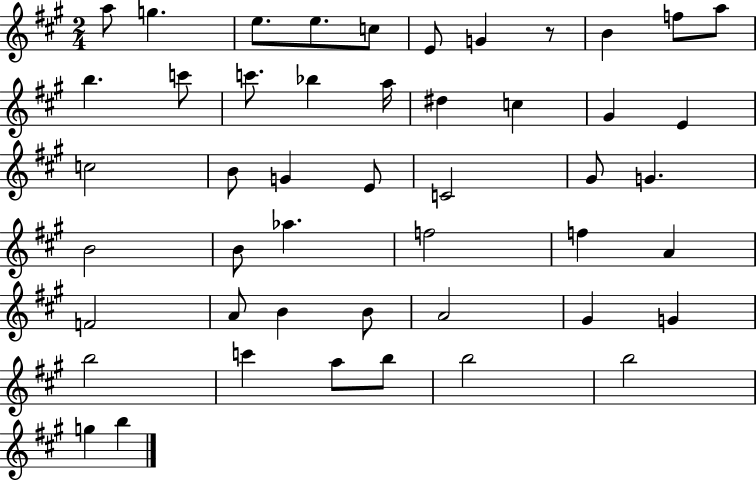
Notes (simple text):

A5/e G5/q. E5/e. E5/e. C5/e E4/e G4/q R/e B4/q F5/e A5/e B5/q. C6/e C6/e. Bb5/q A5/s D#5/q C5/q G#4/q E4/q C5/h B4/e G4/q E4/e C4/h G#4/e G4/q. B4/h B4/e Ab5/q. F5/h F5/q A4/q F4/h A4/e B4/q B4/e A4/h G#4/q G4/q B5/h C6/q A5/e B5/e B5/h B5/h G5/q B5/q